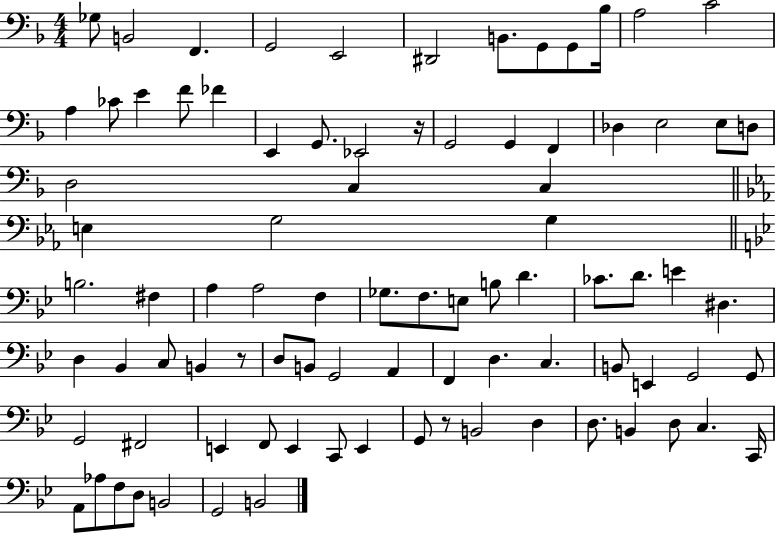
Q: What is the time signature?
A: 4/4